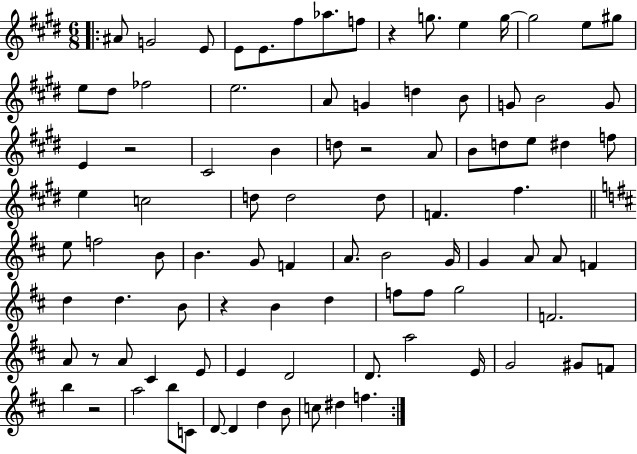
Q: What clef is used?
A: treble